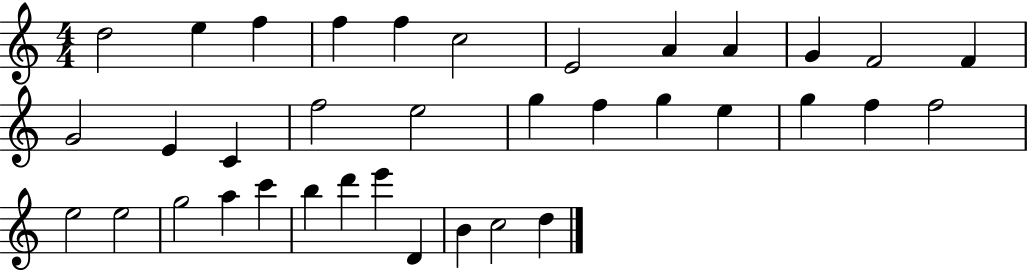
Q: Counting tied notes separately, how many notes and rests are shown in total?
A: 36